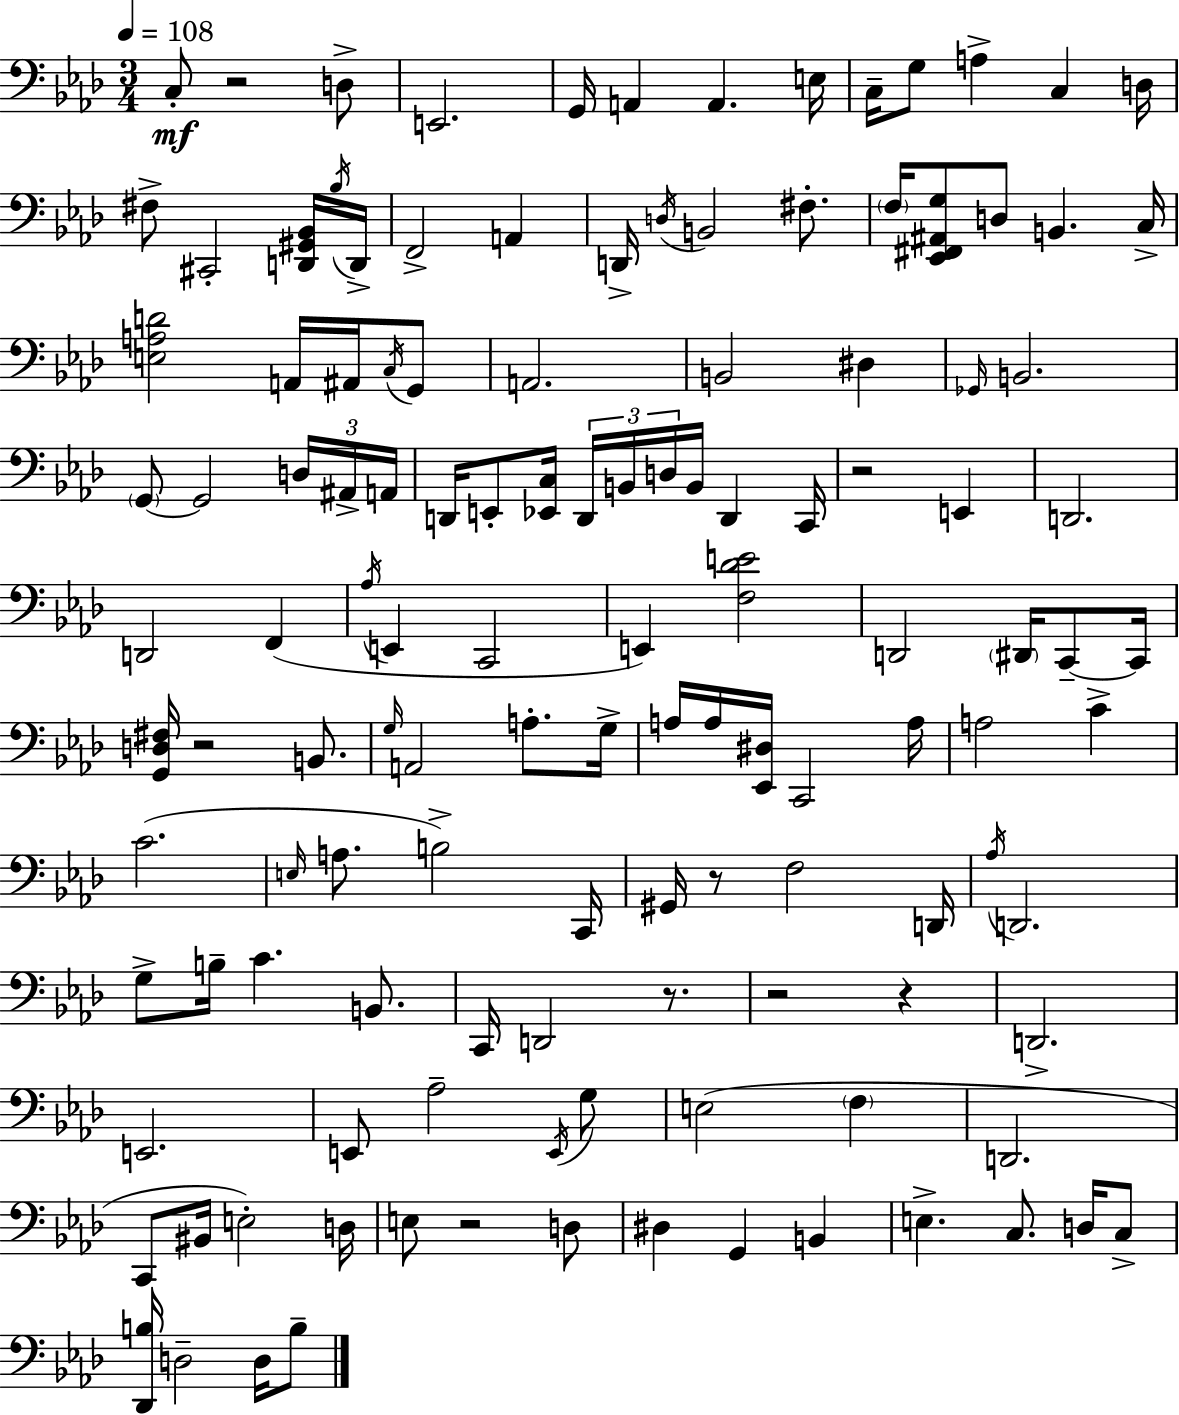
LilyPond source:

{
  \clef bass
  \numericTimeSignature
  \time 3/4
  \key f \minor
  \tempo 4 = 108
  c8-.\mf r2 d8-> | e,2. | g,16 a,4 a,4. e16 | c16-- g8 a4-> c4 d16 | \break fis8-> cis,2-. <d, gis, bes,>16 \acciaccatura { bes16 } d,16-> | f,2-> a,4 | d,16-> \acciaccatura { d16 } b,2 fis8.-. | \parenthesize f16 <ees, fis, ais, g>8 d8 b,4. c16-> | \break <e a d'>2 a,16 ais,16 \acciaccatura { c16 } g,8 | a,2. | b,2 dis4 | \grace { ges,16 } b,2. | \break \parenthesize g,8~ g,2 \tuplet 3/2 { d16 ais,16-> a,16 } | d,16 e,8-. <ees, c>16 \tuplet 3/2 { d,16 b,16 d16 } b,16 d,4 c,16 | r2 e,4 | d,2. | \break d,2 f,4( | \acciaccatura { aes16 } e,4 c,2 | e,4) <f des' e'>2 | d,2 \parenthesize dis,16 c,8--~ c,16 | \break <g, d fis>16 r2 b,8. | \grace { g16 } a,2 a8.-. g16-> | a16 a16 <ees, dis>16 c,2 a16 | a2 c'4-> | \break c'2.( | \grace { e16 } a8. b2->) c,16 | gis,16 r8 f2 d,16 | \acciaccatura { aes16 } d,2. | \break g8-> b16-- c'4. b,8. | c,16 d,2 r8. | r2 r4 | d,2.-> | \break e,2. | e,8 aes2-- \acciaccatura { e,16 } g8 | e2( \parenthesize f4 | d,2. | \break c,8 bis,16 e2-.) d16 | e8 r2 d8 | dis4 g,4 b,4 | e4.-> c8. d16 c8-> | \break <des, b>16 d2-- d16 b8-- | \bar "|."
}